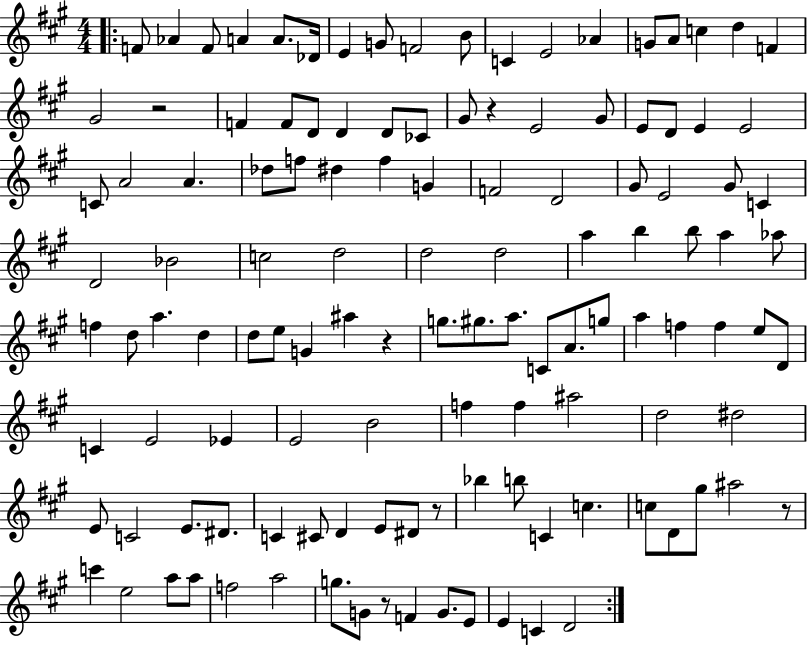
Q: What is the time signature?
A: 4/4